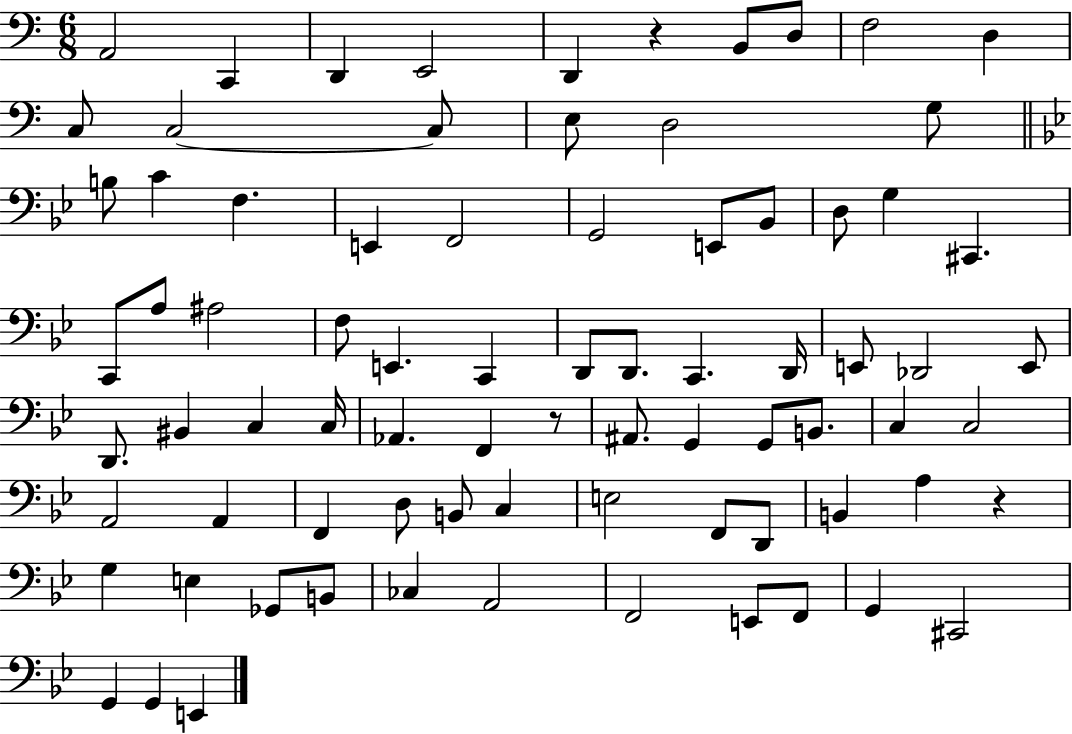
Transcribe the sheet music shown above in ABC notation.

X:1
T:
M:6/8
L:1/8
K:C clef=bass
A,,4 C,,2 | D,,2 E,,4 | D,,2 z2 B,, D, | F,4 D,2 |
C, C,4- C, | E, D,4 G, ||
K:Bb clef=bass
=B, C2 F,3 | =E,,2 F,,4 | G,,4 =E,, B,, | D, G,2 ^C,,3 |
C,, A, ^A,4 | F, =E,,3 C,,2 | D,, D,,3/2 C,,3 D,,/2 | =E,, _D,,4 =E,, |
D,,3/2 ^B,,2 C,2 C,/2 | _A,,3 F,,2 z | ^A,,3/2 G,,2 G,, =B,,3/2 | C,2 C,4 |
A,,4 A,,2 | F,,2 D, =B,, C,2 | =E,4 F,, D,, | =B,,2 A,2 z2 |
G,2 =E,2 _G,, =B,, | _C,2 A,,4 | F,,4 =E,, F,, | G,,2 ^C,,4 |
G,,2 G,,2 =E,,2 |]